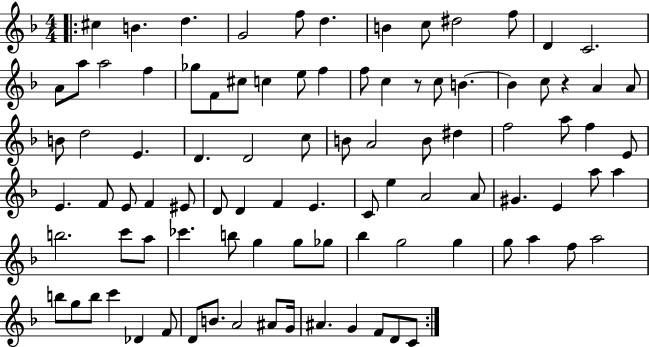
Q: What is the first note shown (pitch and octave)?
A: C#5